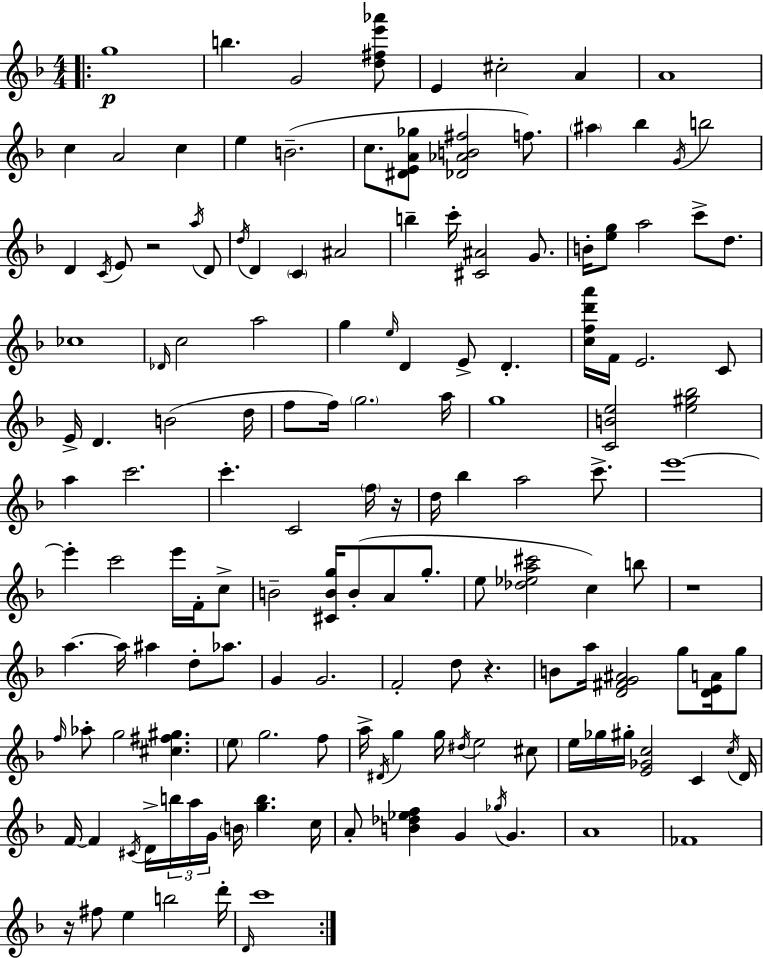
{
  \clef treble
  \numericTimeSignature
  \time 4/4
  \key f \major
  \repeat volta 2 { \bar ".|:" g''1\p | b''4. g'2 <d'' fis'' e''' aes'''>8 | e'4 cis''2-. a'4 | a'1 | \break c''4 a'2 c''4 | e''4 b'2.--( | c''8. <dis' e' a' ges''>8 <des' aes' b' fis''>2 f''8.) | \parenthesize ais''4 bes''4 \acciaccatura { g'16 } b''2 | \break d'4 \acciaccatura { c'16 } e'8 r2 \acciaccatura { a''16 } d'8 | \acciaccatura { d''16 } d'4 \parenthesize c'4 ais'2 | b''4-- c'''16-. <cis' ais'>2 g'8. | b'16-. <e'' g''>8 a''2 c'''8-> d''8. | \break ces''1 | \grace { des'16 } c''2 a''2 | g''4 \grace { e''16 } d'4 e'8-> d'4.-. | <c'' f'' d''' a'''>16 f'16 e'2. c'8 | \break e'16-> d'4. b'2( d''16 | f''8 f''16) \parenthesize g''2. a''16 | g''1 | <c' b' e''>2 <e'' gis'' bes''>2 | \break a''4 c'''2. | c'''4.-. c'2 \parenthesize f''16 r16 | d''16 bes''4 a''2 c'''8.-> | e'''1~ | \break e'''4-. c'''2 e'''16 f'16-. c''8-> | b'2-- <cis' b' g''>16 b'8-.( a'8 g''8.-. | e''8 <des'' ees'' a'' cis'''>2 c''4) b''8 | r1 | \break a''4.~ a''16 ais''4 d''8-. aes''8. | g'4 g'2. | f'2-. d''8 r4. | b'8 a''16 <d' fis' g' ais'>2 g''8 <d' e' a'>16 g''8 | \break \grace { f''16 } aes''8-. g''2 <cis'' fis'' gis''>4. | \parenthesize e''8 g''2. f''8 | a''16-> \acciaccatura { dis'16 } g''4 g''16 \acciaccatura { dis''16 } e''2 cis''8 | e''16 ges''16 gis''16-. <e' ges' c''>2 c'4 \acciaccatura { c''16 } d'16 | \break f'16~ f'4 \acciaccatura { cis'16 } d'16-> \tuplet 3/2 { b''16 a''16 g'16 } \parenthesize b'16 <g'' b''>4. c''16 | a'8-. <b' des'' ees'' f''>4 g'4 \acciaccatura { ges''16 } g'4. | a'1 | fes'1 | \break r16 fis''8 e''4 b''2 d'''16-. | \grace { d'16 } c'''1 | }
}